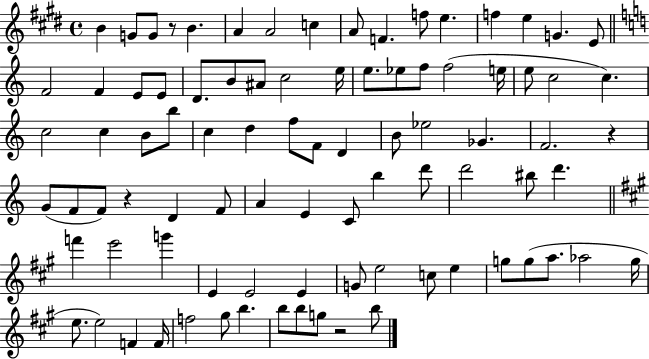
B4/q G4/e G4/e R/e B4/q. A4/q A4/h C5/q A4/e F4/q. F5/e E5/q. F5/q E5/q G4/q. E4/e F4/h F4/q E4/e E4/e D4/e. B4/e A#4/e C5/h E5/s E5/e. Eb5/e F5/e F5/h E5/s E5/e C5/h C5/q. C5/h C5/q B4/e B5/e C5/q D5/q F5/e F4/e D4/q B4/e Eb5/h Gb4/q. F4/h. R/q G4/e F4/e F4/e R/q D4/q F4/e A4/q E4/q C4/e B5/q D6/e D6/h B#5/e D6/q. F6/q E6/h G6/q E4/q E4/h E4/q G4/e E5/h C5/e E5/q G5/e G5/e A5/e. Ab5/h G5/s E5/e. E5/h F4/q F4/s F5/h G#5/e B5/q. B5/e B5/e G5/e R/h B5/e